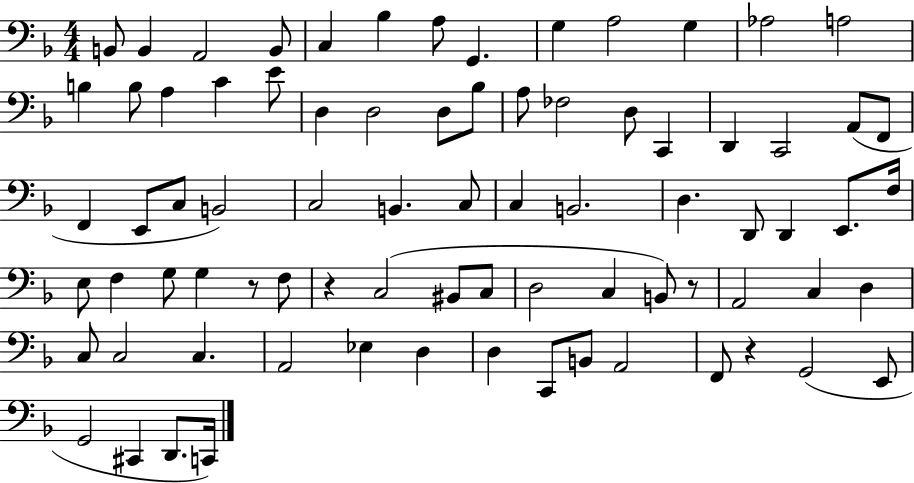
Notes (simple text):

B2/e B2/q A2/h B2/e C3/q Bb3/q A3/e G2/q. G3/q A3/h G3/q Ab3/h A3/h B3/q B3/e A3/q C4/q E4/e D3/q D3/h D3/e Bb3/e A3/e Fb3/h D3/e C2/q D2/q C2/h A2/e F2/e F2/q E2/e C3/e B2/h C3/h B2/q. C3/e C3/q B2/h. D3/q. D2/e D2/q E2/e. F3/s E3/e F3/q G3/e G3/q R/e F3/e R/q C3/h B#2/e C3/e D3/h C3/q B2/e R/e A2/h C3/q D3/q C3/e C3/h C3/q. A2/h Eb3/q D3/q D3/q C2/e B2/e A2/h F2/e R/q G2/h E2/e G2/h C#2/q D2/e. C2/s